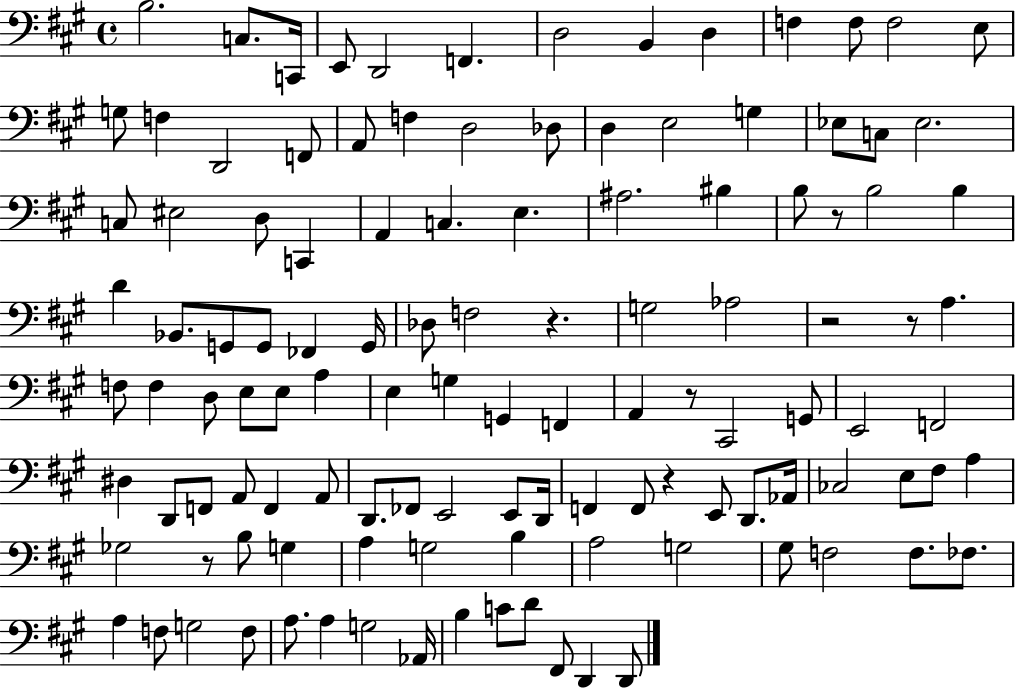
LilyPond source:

{
  \clef bass
  \time 4/4
  \defaultTimeSignature
  \key a \major
  b2. c8. c,16 | e,8 d,2 f,4. | d2 b,4 d4 | f4 f8 f2 e8 | \break g8 f4 d,2 f,8 | a,8 f4 d2 des8 | d4 e2 g4 | ees8 c8 ees2. | \break c8 eis2 d8 c,4 | a,4 c4. e4. | ais2. bis4 | b8 r8 b2 b4 | \break d'4 bes,8. g,8 g,8 fes,4 g,16 | des8 f2 r4. | g2 aes2 | r2 r8 a4. | \break f8 f4 d8 e8 e8 a4 | e4 g4 g,4 f,4 | a,4 r8 cis,2 g,8 | e,2 f,2 | \break dis4 d,8 f,8 a,8 f,4 a,8 | d,8. fes,8 e,2 e,8 d,16 | f,4 f,8 r4 e,8 d,8. aes,16 | ces2 e8 fis8 a4 | \break ges2 r8 b8 g4 | a4 g2 b4 | a2 g2 | gis8 f2 f8. fes8. | \break a4 f8 g2 f8 | a8. a4 g2 aes,16 | b4 c'8 d'8 fis,8 d,4 d,8 | \bar "|."
}